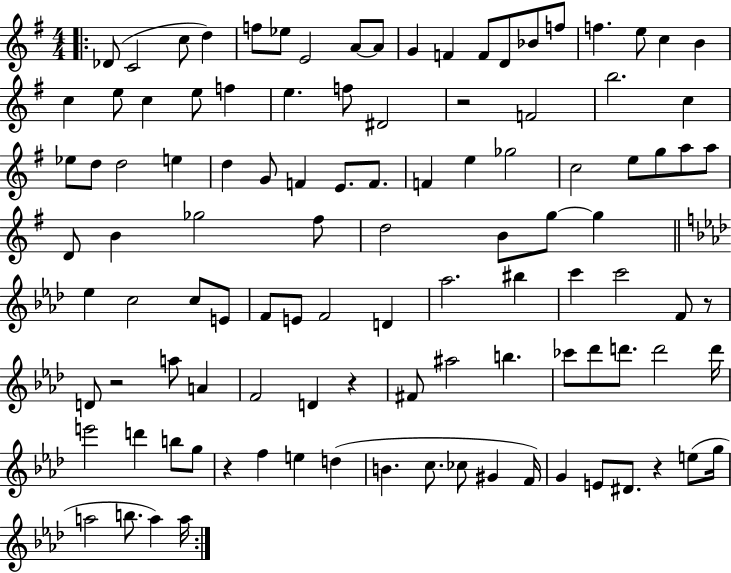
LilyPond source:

{
  \clef treble
  \numericTimeSignature
  \time 4/4
  \key g \major
  \repeat volta 2 { \bar ".|:" des'8( c'2 c''8 d''4) | f''8 ees''8 e'2 a'8~ a'8 | g'4 f'4 f'8 d'8 bes'8 f''8 | f''4. e''8 c''4 b'4 | \break c''4 e''8 c''4 e''8 f''4 | e''4. f''8 dis'2 | r2 f'2 | b''2. c''4 | \break ees''8 d''8 d''2 e''4 | d''4 g'8 f'4 e'8. f'8. | f'4 e''4 ges''2 | c''2 e''8 g''8 a''8 a''8 | \break d'8 b'4 ges''2 fis''8 | d''2 b'8 g''8~ g''4 | \bar "||" \break \key f \minor ees''4 c''2 c''8 e'8 | f'8 e'8 f'2 d'4 | aes''2. bis''4 | c'''4 c'''2 f'8 r8 | \break d'8 r2 a''8 a'4 | f'2 d'4 r4 | fis'8 ais''2 b''4. | ces'''8 des'''8 d'''8. d'''2 d'''16 | \break e'''2 d'''4 b''8 g''8 | r4 f''4 e''4 d''4( | b'4. c''8. ces''8 gis'4 f'16) | g'4 e'8 dis'8. r4 e''8( g''16 | \break a''2 b''8. a''4) a''16 | }
}